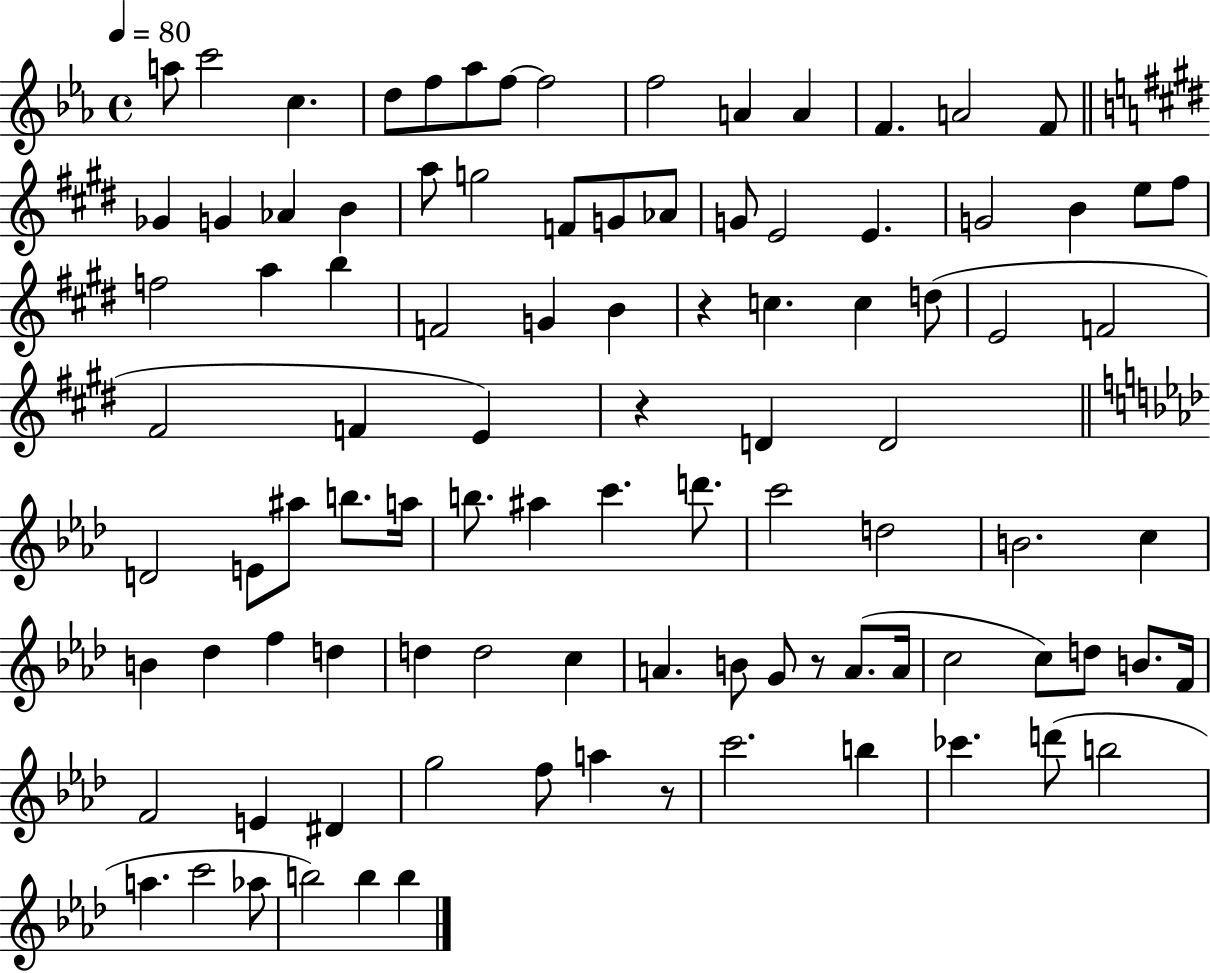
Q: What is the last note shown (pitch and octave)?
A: B5